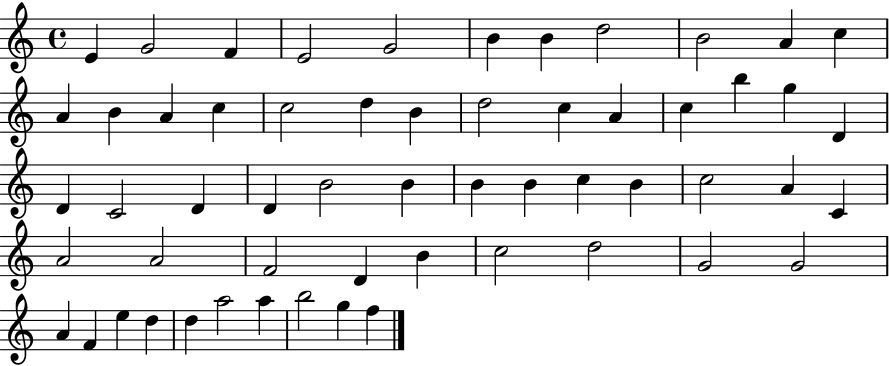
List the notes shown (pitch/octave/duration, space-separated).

E4/q G4/h F4/q E4/h G4/h B4/q B4/q D5/h B4/h A4/q C5/q A4/q B4/q A4/q C5/q C5/h D5/q B4/q D5/h C5/q A4/q C5/q B5/q G5/q D4/q D4/q C4/h D4/q D4/q B4/h B4/q B4/q B4/q C5/q B4/q C5/h A4/q C4/q A4/h A4/h F4/h D4/q B4/q C5/h D5/h G4/h G4/h A4/q F4/q E5/q D5/q D5/q A5/h A5/q B5/h G5/q F5/q